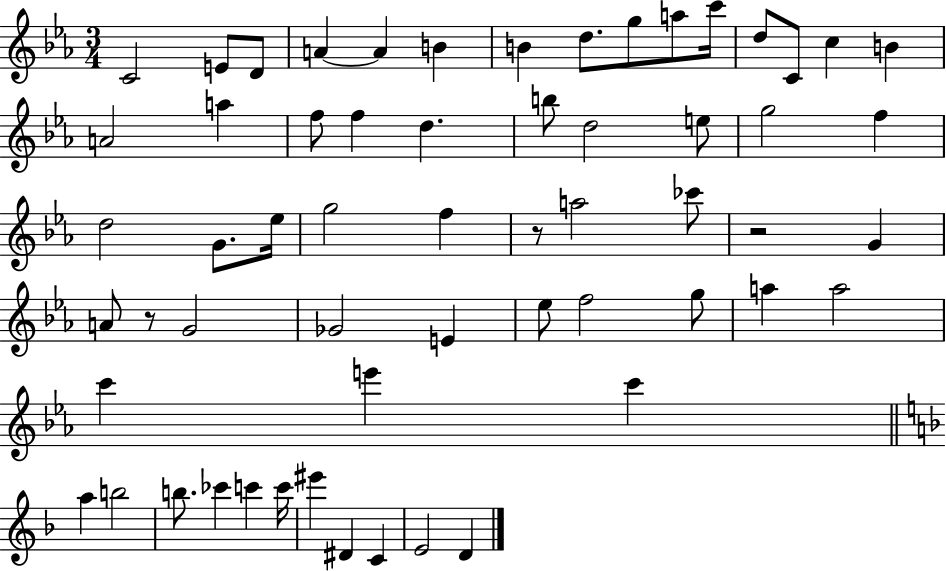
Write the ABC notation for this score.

X:1
T:
M:3/4
L:1/8
K:Eb
C4 =E D | =A2- =A2 =B2 | =B2 d3/2 g =a c'/2 | d C c2 =B2 |
=A4 =a2 | f f2 d3 | =b d4 =e | g4 f2 |
d4 G3/2 e/2 | g4 f2 | z =a4 _c' | z4 G2 |
=A z G4 | _G4 =E2 | e f4 g | =a2 =a4 |
c'2 =e'2 c'2 ||
K:Dm
a2 =b4 | =b3/2 _c'2 =c'2 =c'/2 | ^e'2 ^D2 C2 | E4 D2 |]